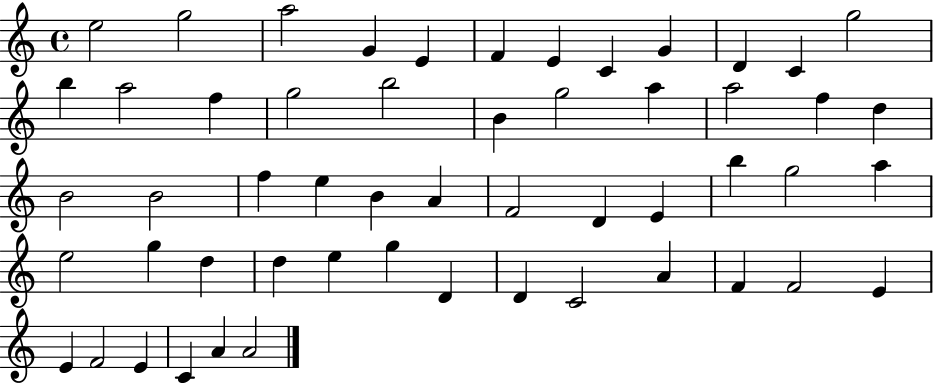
{
  \clef treble
  \time 4/4
  \defaultTimeSignature
  \key c \major
  e''2 g''2 | a''2 g'4 e'4 | f'4 e'4 c'4 g'4 | d'4 c'4 g''2 | \break b''4 a''2 f''4 | g''2 b''2 | b'4 g''2 a''4 | a''2 f''4 d''4 | \break b'2 b'2 | f''4 e''4 b'4 a'4 | f'2 d'4 e'4 | b''4 g''2 a''4 | \break e''2 g''4 d''4 | d''4 e''4 g''4 d'4 | d'4 c'2 a'4 | f'4 f'2 e'4 | \break e'4 f'2 e'4 | c'4 a'4 a'2 | \bar "|."
}